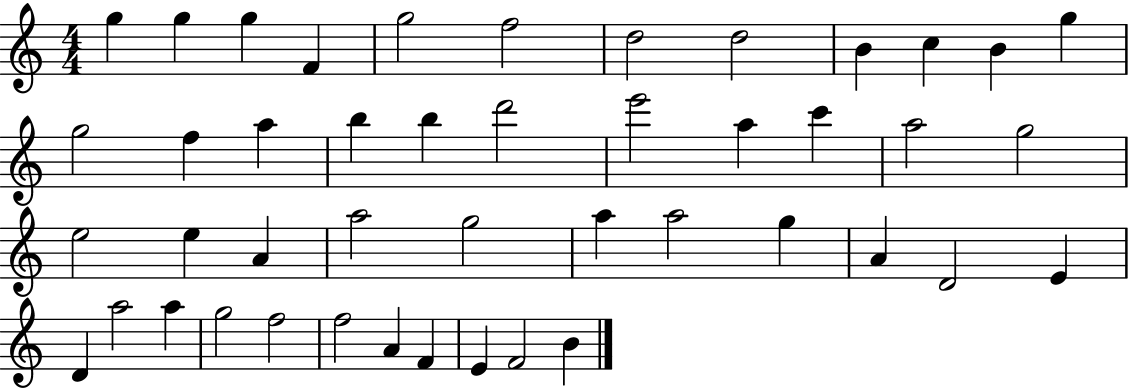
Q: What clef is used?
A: treble